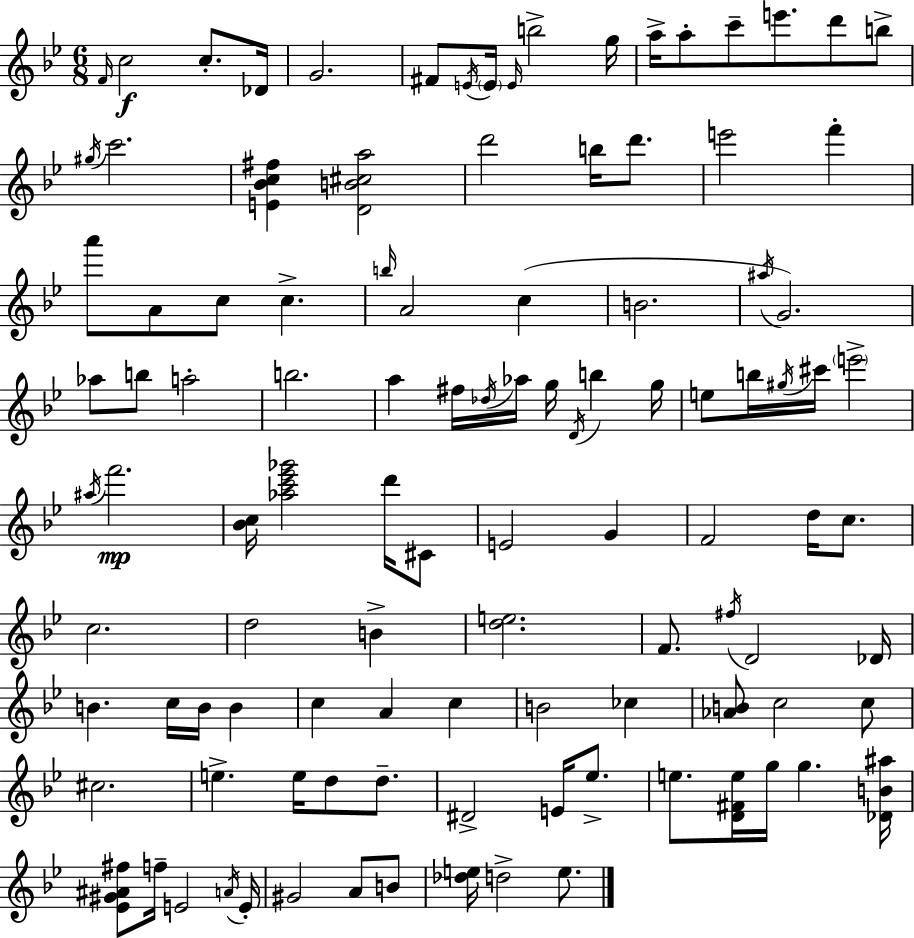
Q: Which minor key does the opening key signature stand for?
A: G minor